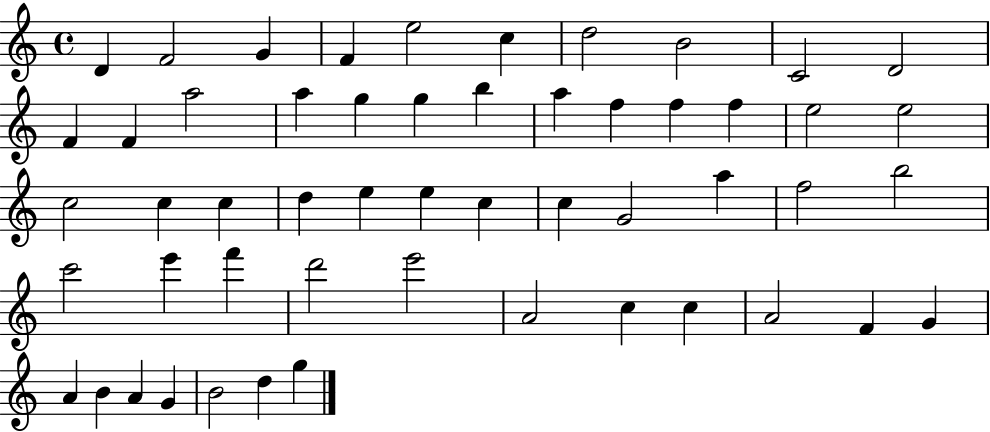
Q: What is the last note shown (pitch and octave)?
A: G5